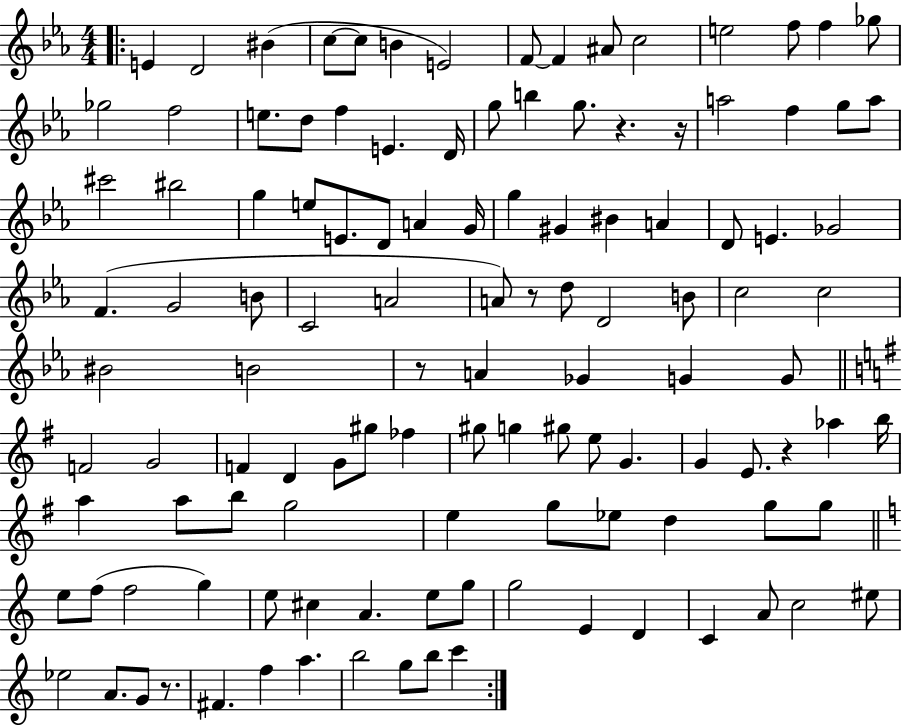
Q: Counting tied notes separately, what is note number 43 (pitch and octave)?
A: E4